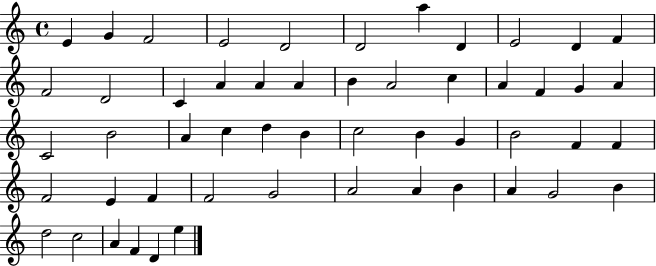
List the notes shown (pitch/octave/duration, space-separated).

E4/q G4/q F4/h E4/h D4/h D4/h A5/q D4/q E4/h D4/q F4/q F4/h D4/h C4/q A4/q A4/q A4/q B4/q A4/h C5/q A4/q F4/q G4/q A4/q C4/h B4/h A4/q C5/q D5/q B4/q C5/h B4/q G4/q B4/h F4/q F4/q F4/h E4/q F4/q F4/h G4/h A4/h A4/q B4/q A4/q G4/h B4/q D5/h C5/h A4/q F4/q D4/q E5/q